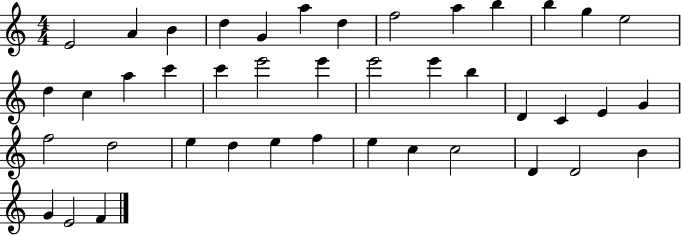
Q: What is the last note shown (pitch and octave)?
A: F4